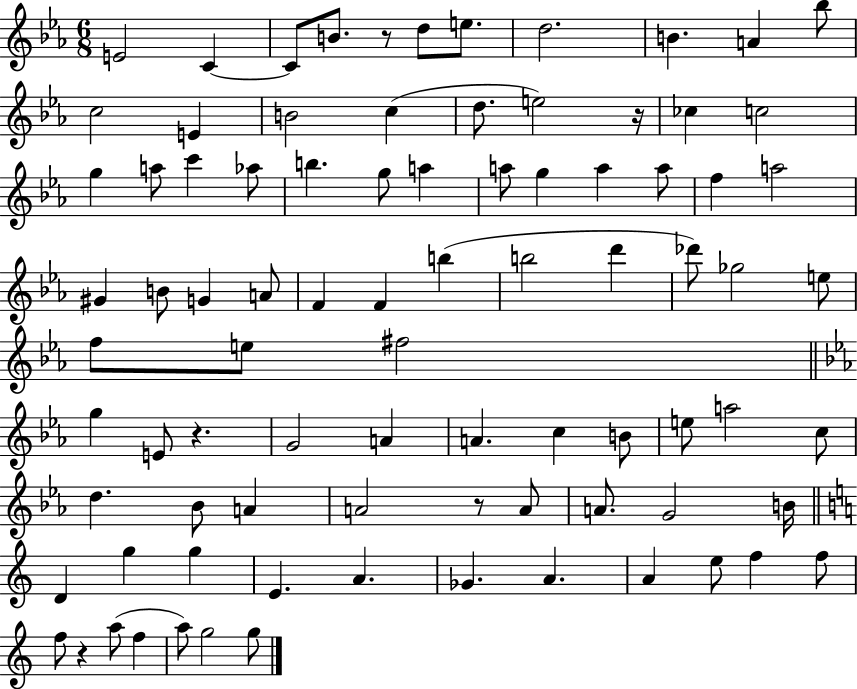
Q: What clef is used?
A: treble